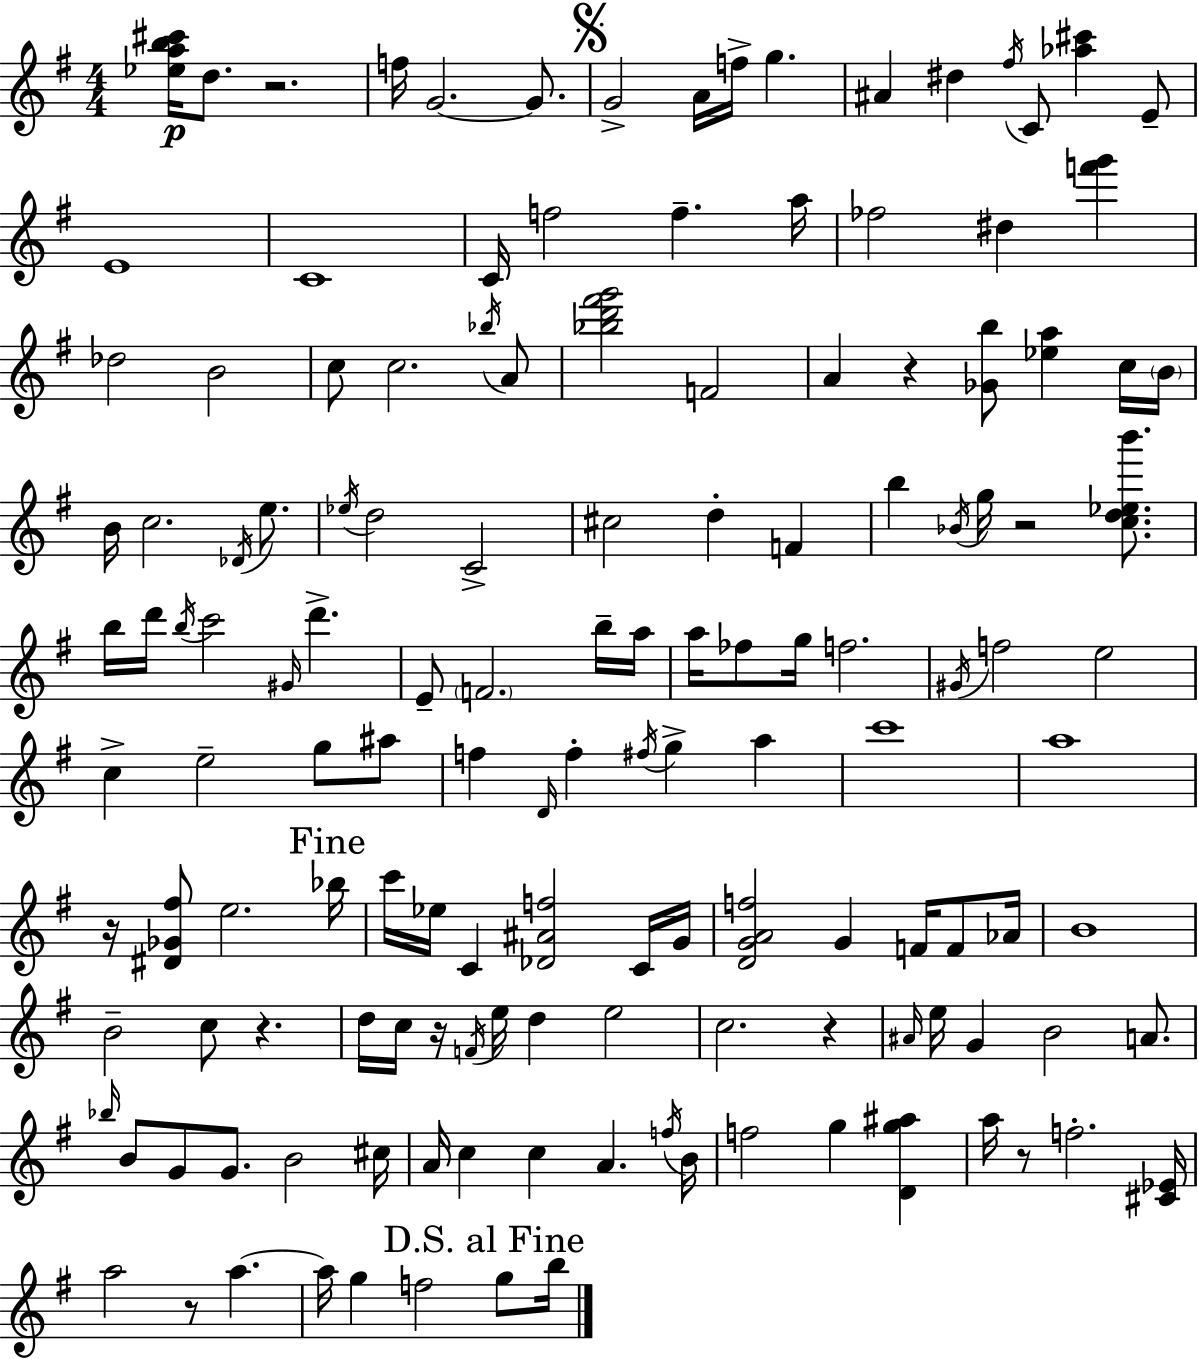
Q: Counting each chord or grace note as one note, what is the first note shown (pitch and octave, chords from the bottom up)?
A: [Eb5,A5,B5,C#6]